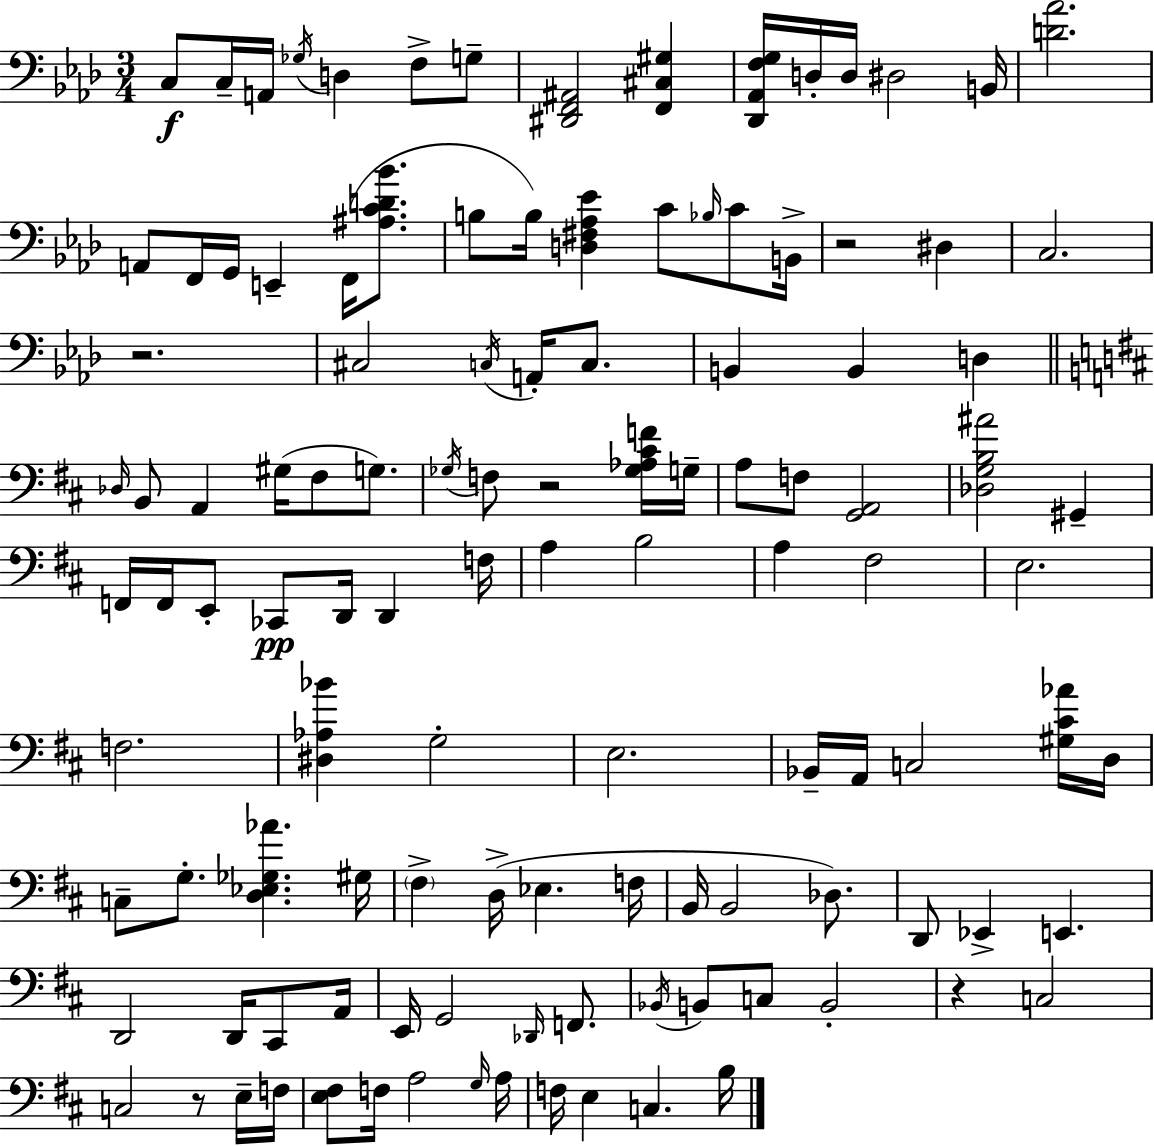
{
  \clef bass
  \numericTimeSignature
  \time 3/4
  \key aes \major
  c8\f c16-- a,16 \acciaccatura { ges16 } d4 f8-> g8-- | <dis, f, ais,>2 <f, cis gis>4 | <des, aes, f g>16 d16-. d16 dis2 b,16 | <d' aes'>2. | \break a,8 f,16 g,16 e,4-- f,16( <ais c' d' bes'>8. | b8 b16) <d fis aes ees'>4 c'8 \grace { bes16 } c'8 b,16-> | r2 dis4 | c2. | \break r2. | cis2 \acciaccatura { c16 } a,16-. c8. | b,4 b,4 d4 | \bar "||" \break \key d \major \grace { des16 } b,8 a,4 gis16( fis8 g8.) | \acciaccatura { ges16 } f8 r2 <ges aes cis' f'>16 g16-- | a8 f8 <g, a,>2 | <des g b ais'>2 gis,4-- | \break f,16 f,16 e,8-. ces,8\pp d,16 d,4 f16 | a4 b2 | a4 fis2 | e2. | \break f2. | <dis aes bes'>4 g2-. | e2. | bes,16-- a,16 c2 <gis cis' aes'>16 d16 | \break c8-- g8.-. <d ees ges aes'>4. gis16 | \parenthesize fis4-> d16->( ees4. f16 | b,16 b,2 des8.) | d,8 ees,4-> e,4. | \break d,2 d,16 cis,8 a,16 | e,16 g,2 \grace { des,16 } f,8. | \acciaccatura { bes,16 } b,8 c8 b,2-. | r4 c2 | \break c2 r8 e16-- f16 | <e fis>8 f16 a2 \grace { g16 } a16 | f16 e4 c4. b16 | \bar "|."
}